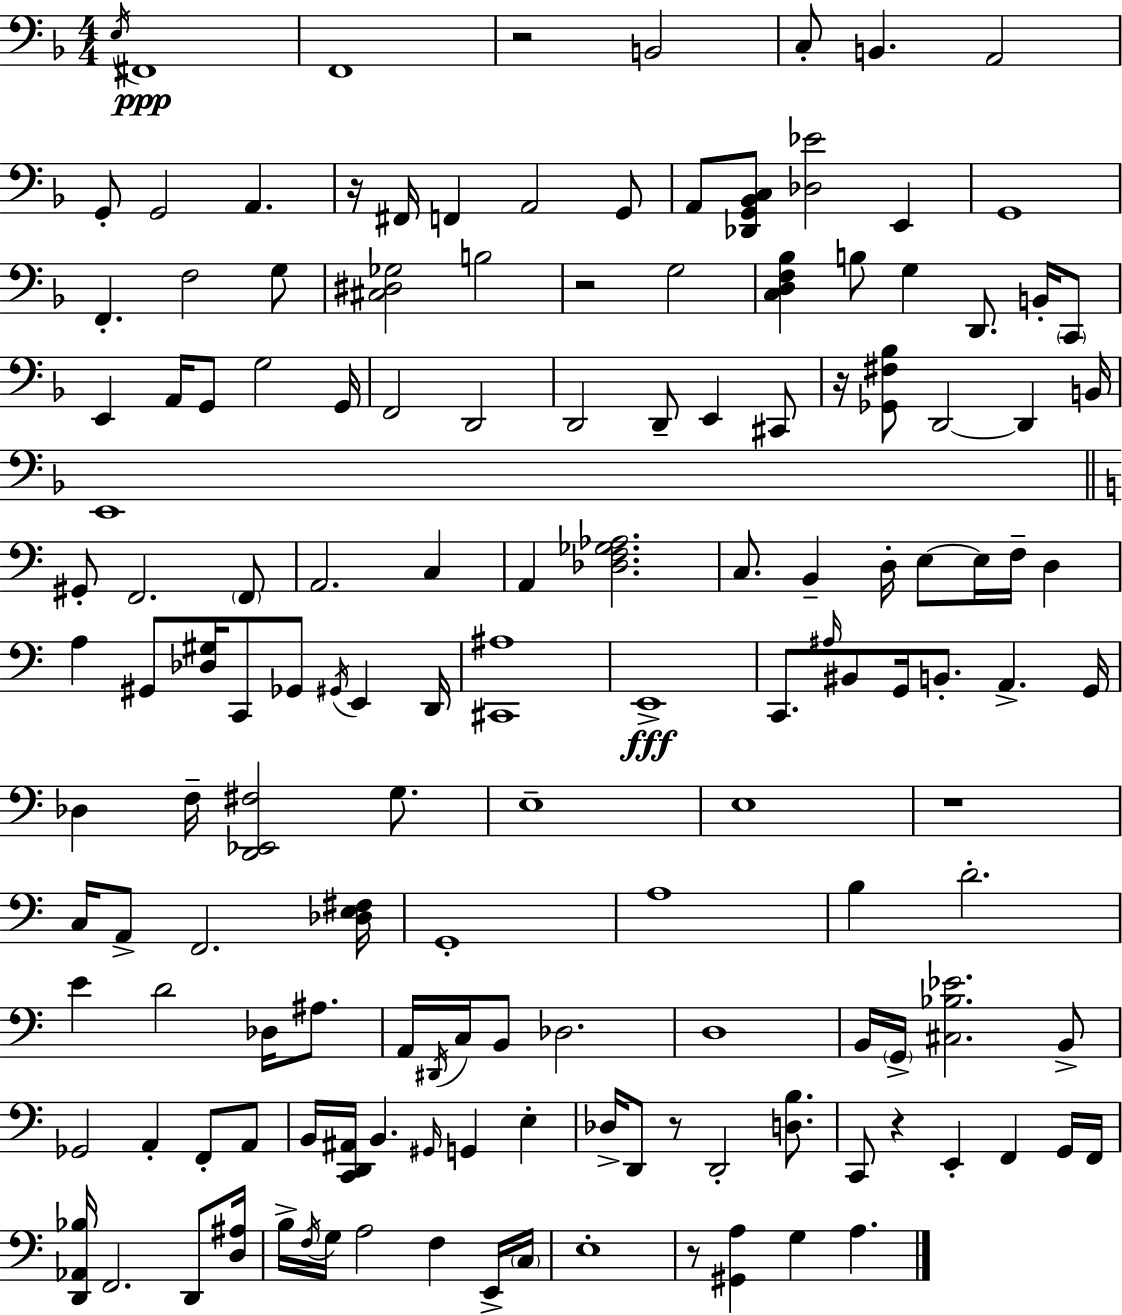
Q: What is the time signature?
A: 4/4